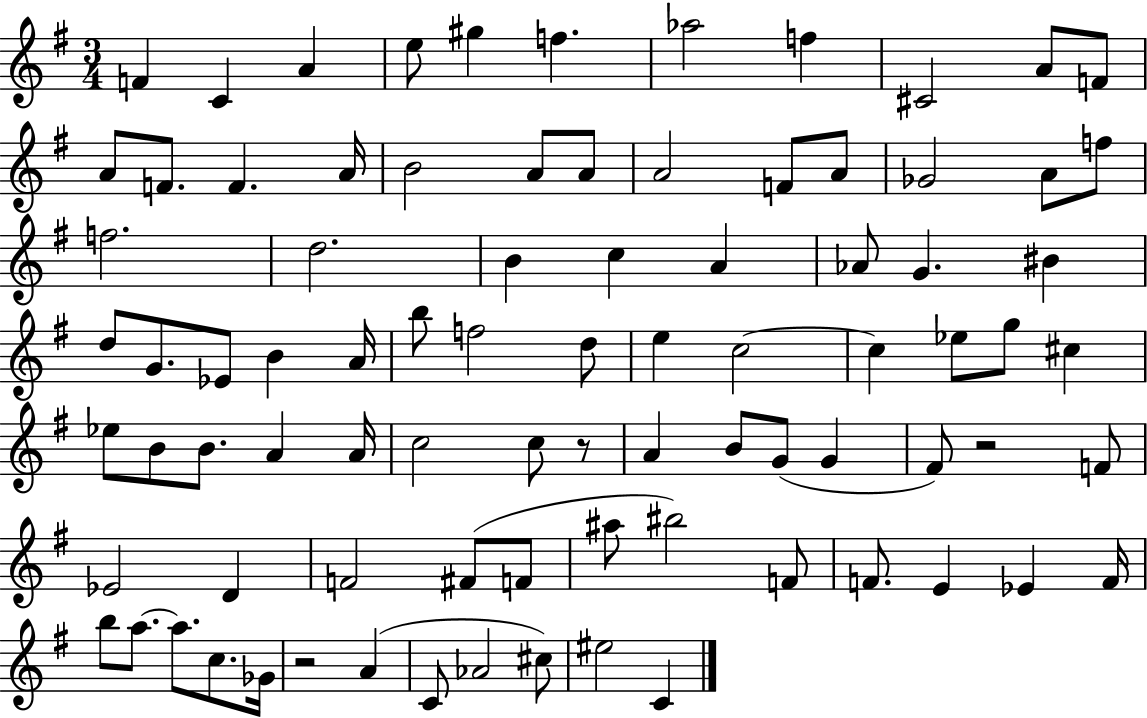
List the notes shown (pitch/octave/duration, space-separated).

F4/q C4/q A4/q E5/e G#5/q F5/q. Ab5/h F5/q C#4/h A4/e F4/e A4/e F4/e. F4/q. A4/s B4/h A4/e A4/e A4/h F4/e A4/e Gb4/h A4/e F5/e F5/h. D5/h. B4/q C5/q A4/q Ab4/e G4/q. B#4/q D5/e G4/e. Eb4/e B4/q A4/s B5/e F5/h D5/e E5/q C5/h C5/q Eb5/e G5/e C#5/q Eb5/e B4/e B4/e. A4/q A4/s C5/h C5/e R/e A4/q B4/e G4/e G4/q F#4/e R/h F4/e Eb4/h D4/q F4/h F#4/e F4/e A#5/e B#5/h F4/e F4/e. E4/q Eb4/q F4/s B5/e A5/e. A5/e. C5/e. Gb4/s R/h A4/q C4/e Ab4/h C#5/e E#5/h C4/q